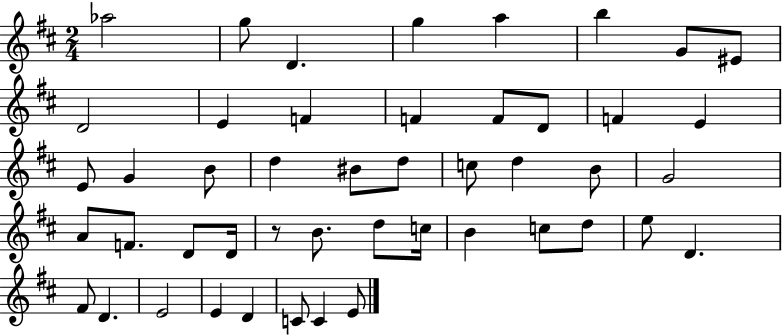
X:1
T:
M:2/4
L:1/8
K:D
_a4 | g D3 | g2 a2 | b2 G ^E |
D4 | E2 =F2 | =F2 =F D | =F2 E2 |
E G2 B | d2 ^B d | =c d2 B | G4 |
A =F3/2 D D/2 | z B3/2 d =c/2 | B2 =c d | e D3 |
F D3 | E4 | E2 D2 | =C =C2 E |]